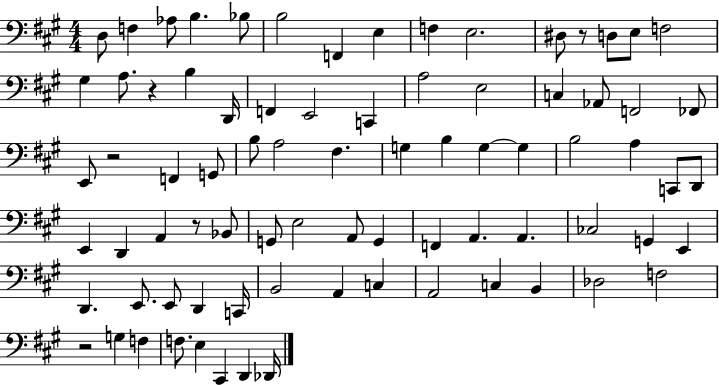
{
  \clef bass
  \numericTimeSignature
  \time 4/4
  \key a \major
  d8 f4 aes8 b4. bes8 | b2 f,4 e4 | f4 e2. | dis8 r8 d8 e8 f2 | \break gis4 a8. r4 b4 d,16 | f,4 e,2 c,4 | a2 e2 | c4 aes,8 f,2 fes,8 | \break e,8 r2 f,4 g,8 | b8 a2 fis4. | g4 b4 g4~ g4 | b2 a4 c,8 d,8 | \break e,4 d,4 a,4 r8 bes,8 | g,8 e2 a,8 g,4 | f,4 a,4. a,4. | ces2 g,4 e,4 | \break d,4. e,8. e,8 d,4 c,16 | b,2 a,4 c4 | a,2 c4 b,4 | des2 f2 | \break r2 g4 f4 | f8. e4 cis,4 d,4 des,16 | \bar "|."
}